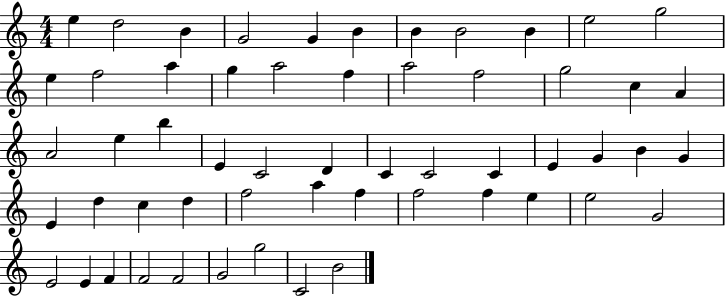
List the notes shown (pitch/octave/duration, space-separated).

E5/q D5/h B4/q G4/h G4/q B4/q B4/q B4/h B4/q E5/h G5/h E5/q F5/h A5/q G5/q A5/h F5/q A5/h F5/h G5/h C5/q A4/q A4/h E5/q B5/q E4/q C4/h D4/q C4/q C4/h C4/q E4/q G4/q B4/q G4/q E4/q D5/q C5/q D5/q F5/h A5/q F5/q F5/h F5/q E5/q E5/h G4/h E4/h E4/q F4/q F4/h F4/h G4/h G5/h C4/h B4/h